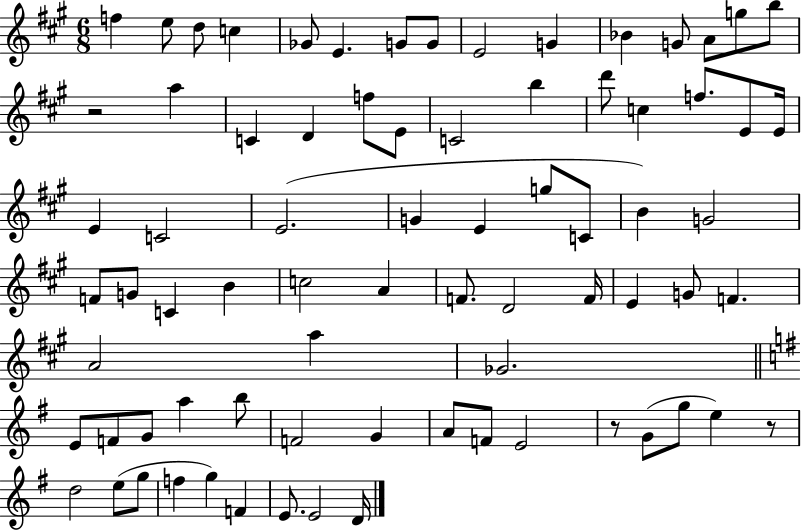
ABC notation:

X:1
T:
M:6/8
L:1/8
K:A
=f2 e d =c2 | _G E3 =G =G | E4 =G2 | _B2 =G A =g =b |
z4 a2 | =C2 D2 =f E | =C4 b2 | d' =c2 =f3/2 E E/2 |
E2 =C4 | (E6 | =G2 E2 =g =C | B2) =G4 |
=F =G =C2 B2 | =c4 A2 | =F3/2 D4 =F/2 | E2 =G =F3 |
A4 a2 | _G6 ||
K:Em
E =F G a2 b | =F4 G2 | A =F E4 | z (G g e2) z |
d4 (e g | =f2 g2) =F2 | E3/2 E4 D/2 |]